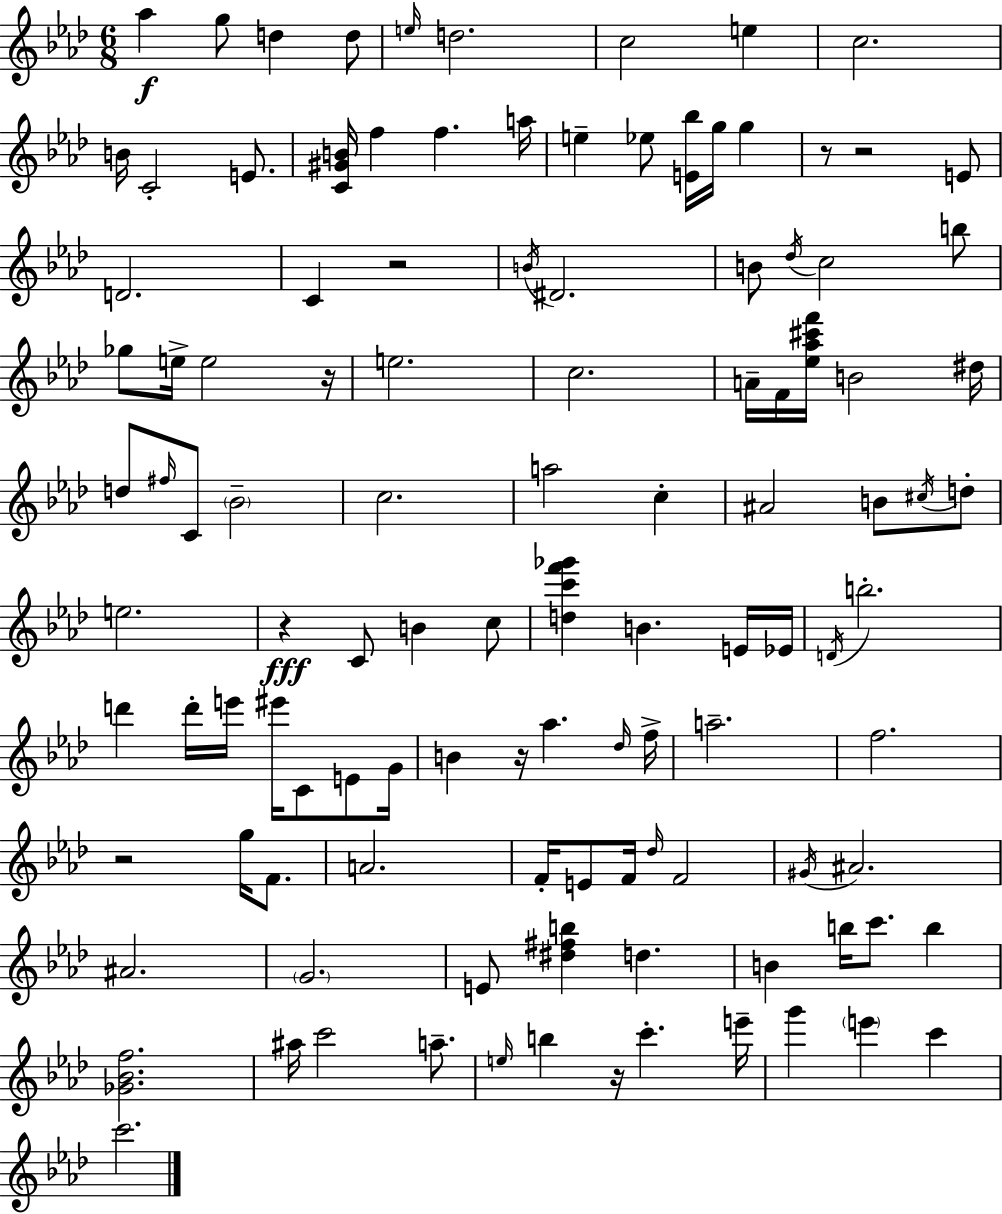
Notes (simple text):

Ab5/q G5/e D5/q D5/e {E5/s} D5/h. C5/h E5/q C5/h. B4/s C4/h E4/e. [C4,G#4,B4]/s F5/q F5/q. A5/s E5/q Eb5/e [E4,Bb5]/s G5/s G5/q R/e R/h E4/e D4/h. C4/q R/h {B4/s} D#4/h. B4/e {Db5/s} C5/h B5/e Gb5/e E5/s E5/h R/s E5/h. C5/h. A4/s F4/s [Eb5,Ab5,C#6,F6]/s B4/h D#5/s D5/e {F#5/s} C4/e Bb4/h C5/h. A5/h C5/q A#4/h B4/e {C#5/s} D5/e E5/h. R/q C4/e B4/q C5/e [D5,C6,F6,Gb6]/q B4/q. E4/s Eb4/s {D4/s} B5/h. D6/q D6/s E6/s E#6/s C4/e E4/e G4/s B4/q R/s Ab5/q. {Db5/s} F5/s A5/h. F5/h. R/h G5/s F4/e. A4/h. F4/s E4/e F4/s {Db5/s} F4/h {G#4/s} A#4/h. A#4/h. G4/h. E4/e [D#5,F#5,B5]/q D5/q. B4/q B5/s C6/e. B5/q [Gb4,Bb4,F5]/h. A#5/s C6/h A5/e. {E5/s} B5/q R/s C6/q. E6/s G6/q E6/q C6/q C6/h.